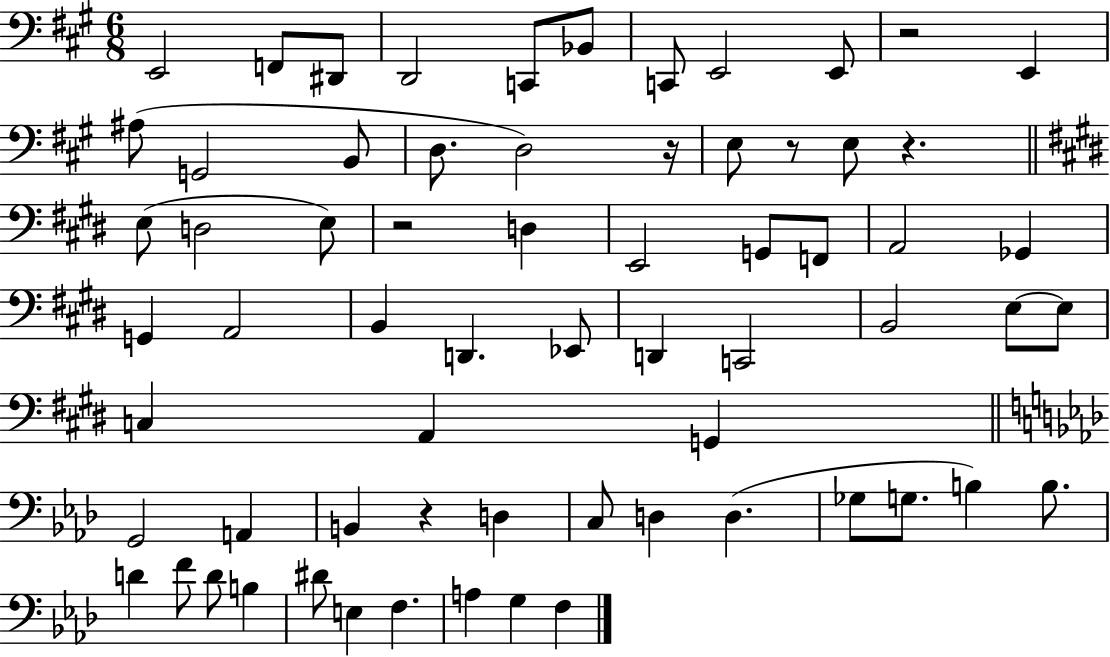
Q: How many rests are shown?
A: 6